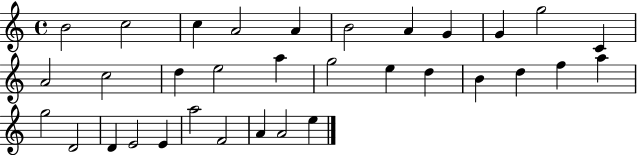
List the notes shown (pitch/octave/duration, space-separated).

B4/h C5/h C5/q A4/h A4/q B4/h A4/q G4/q G4/q G5/h C4/q A4/h C5/h D5/q E5/h A5/q G5/h E5/q D5/q B4/q D5/q F5/q A5/q G5/h D4/h D4/q E4/h E4/q A5/h F4/h A4/q A4/h E5/q